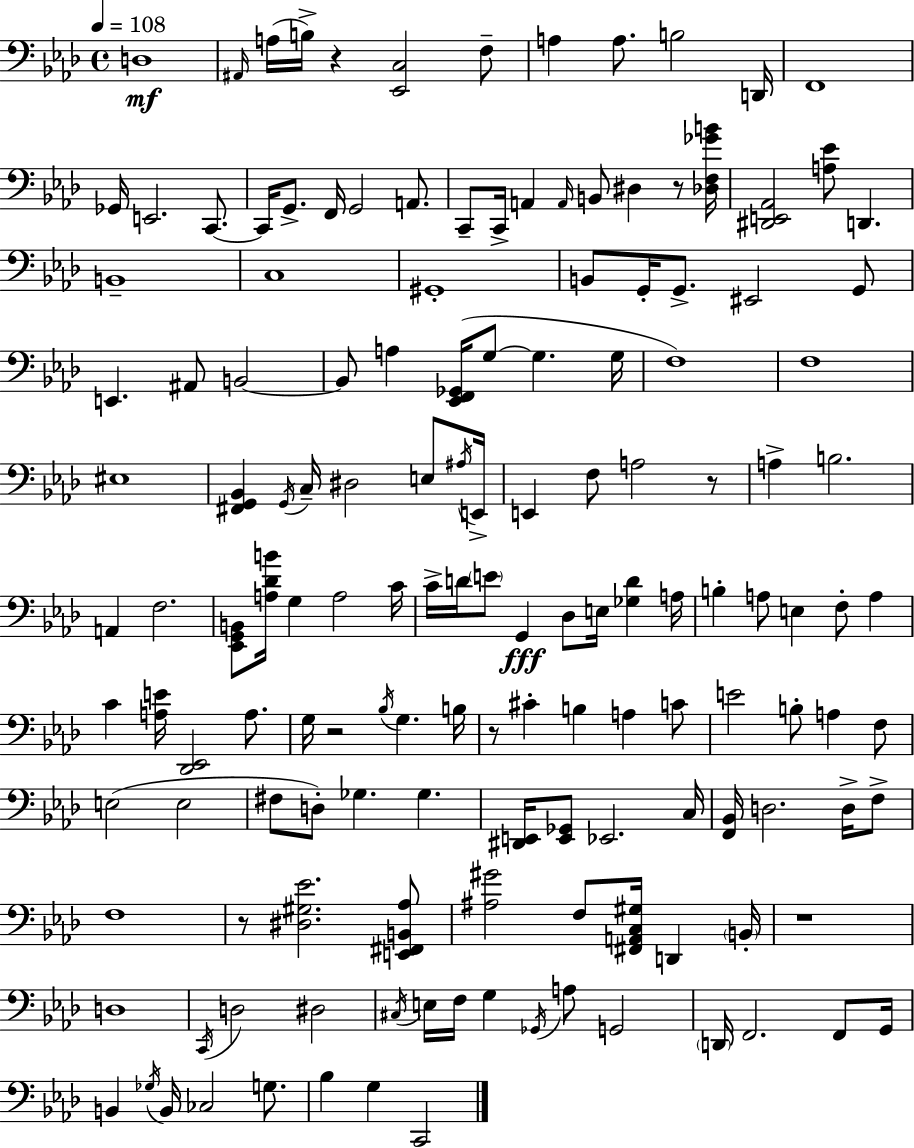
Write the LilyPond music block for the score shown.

{
  \clef bass
  \time 4/4
  \defaultTimeSignature
  \key f \minor
  \tempo 4 = 108
  d1\mf | \grace { ais,16 }( a16 b16->) r4 <ees, c>2 f8-- | a4 a8. b2 d,16 | f,1 | \break ges,16 e,2. c,8.~ | c,16 g,8.-> f,16 g,2 a,8. | c,8-- c,16-> a,4 \grace { a,16 } b,8 dis4 r8 <des f ges' b'>16 | <dis, e, aes,>2 <a ees'>8 d,4. | \break b,1-- | c1 | gis,1-. | b,8 g,16-. g,8.-> eis,2 g,8 | \break e,4. ais,8 b,2~ | b,8 a4 <ees, f, ges,>16( g8~ g4. g16 | f1) | f1 | \break eis1 | <fis, g, bes,>4 \acciaccatura { g,16 } c16-- dis2 e8 \acciaccatura { ais16 } e,16-> | e,4 f8 a2 r8 | a4-> b2. | \break a,4 f2. | <ees, g, b,>8 <a des' b'>16 g4 a2 c'16 | c'16-> d'16 \parenthesize e'8 g,4\fff des8 e16 <ges d'>4 a16 | b4-. a8 e4 f8-. a4 | \break c'4 <a e'>16 <des, ees,>2 a8. | g16 r2 \acciaccatura { bes16 } g4. b16 | r8 cis'4-. b4 a4 c'8 | e'2 b8-. a4 f8 | \break e2( e2 | fis8 d8-.) ges4. ges4. | <dis, e,>16 <e, ges,>8 ees,2. c16 | <f, bes,>16 d2. d16-> f8-> | \break f1 | r8 <dis gis ees'>2. <e, fis, b, aes>8 | <ais gis'>2 f8 <fis, a, c gis>16 d,4 \parenthesize b,16-. | r1 | \break d1 | \acciaccatura { c,16 } d2 dis2 | \acciaccatura { cis16 } e16 f16 g4 \acciaccatura { ges,16 } a8 g,2 | \parenthesize d,16 f,2. f,8 g,16 | \break b,4 \acciaccatura { ges16 } b,16 ces2 g8. | bes4 g4 c,2 | \bar "|."
}